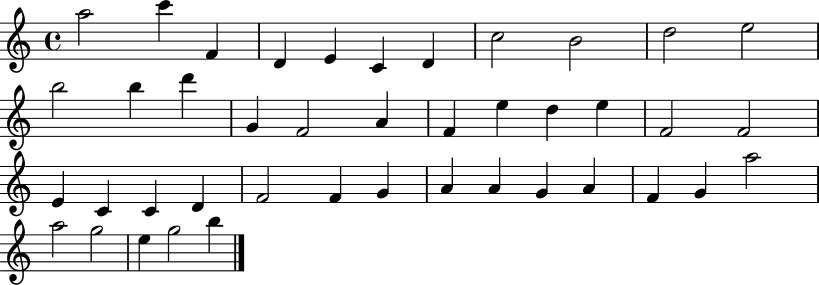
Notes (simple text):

A5/h C6/q F4/q D4/q E4/q C4/q D4/q C5/h B4/h D5/h E5/h B5/h B5/q D6/q G4/q F4/h A4/q F4/q E5/q D5/q E5/q F4/h F4/h E4/q C4/q C4/q D4/q F4/h F4/q G4/q A4/q A4/q G4/q A4/q F4/q G4/q A5/h A5/h G5/h E5/q G5/h B5/q